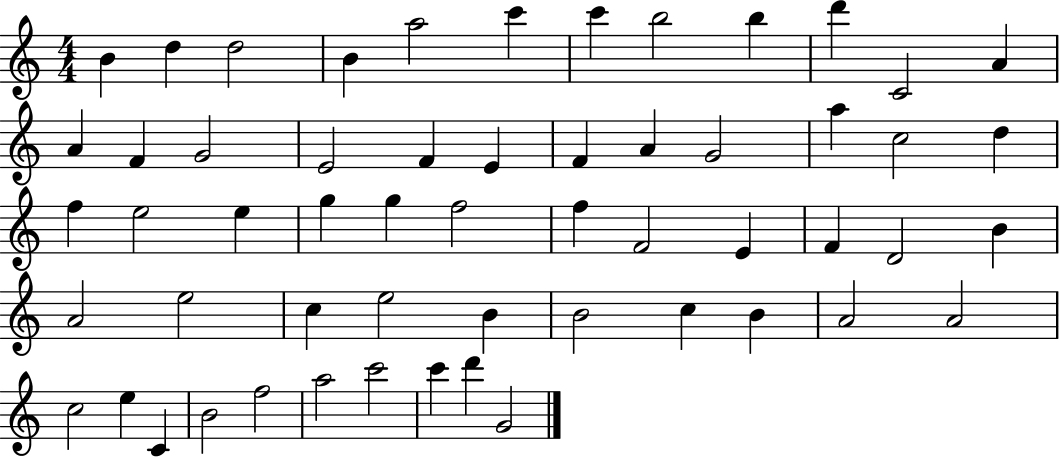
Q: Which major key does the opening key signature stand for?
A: C major